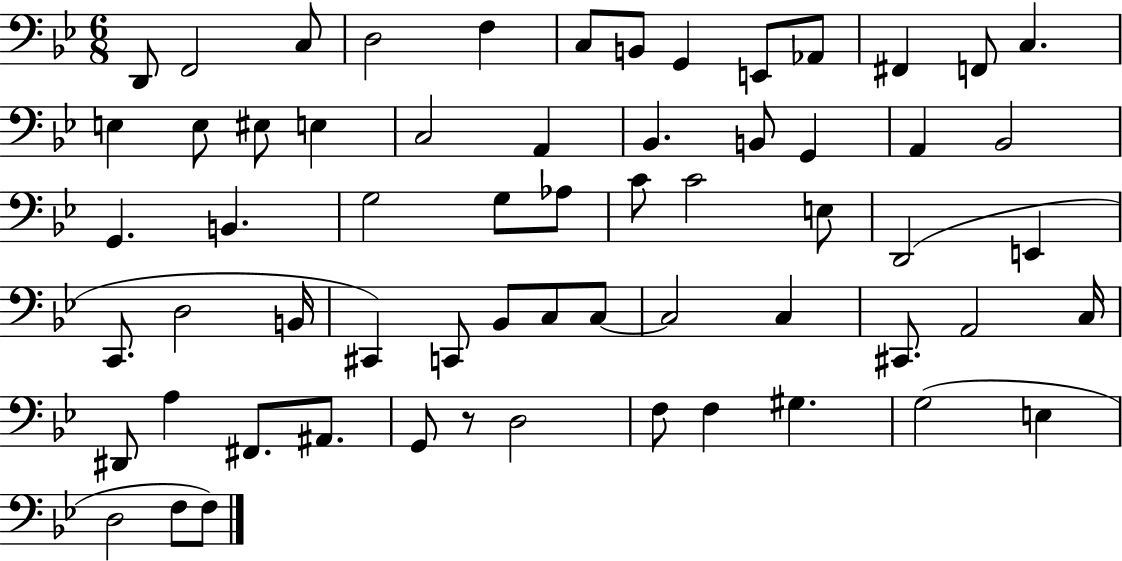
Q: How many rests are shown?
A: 1